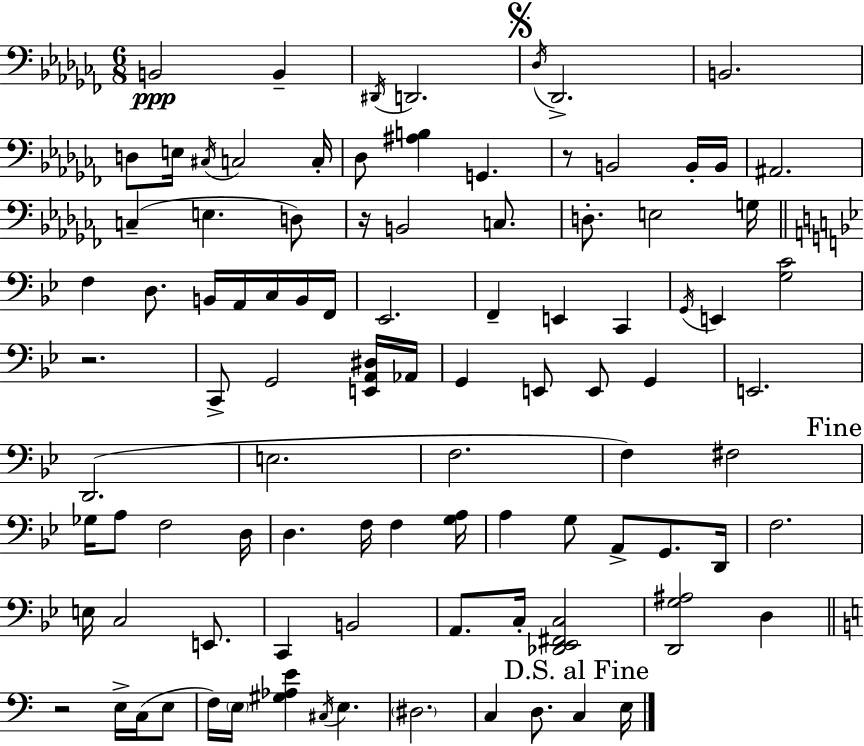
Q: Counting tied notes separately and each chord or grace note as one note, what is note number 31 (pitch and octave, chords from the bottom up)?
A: A2